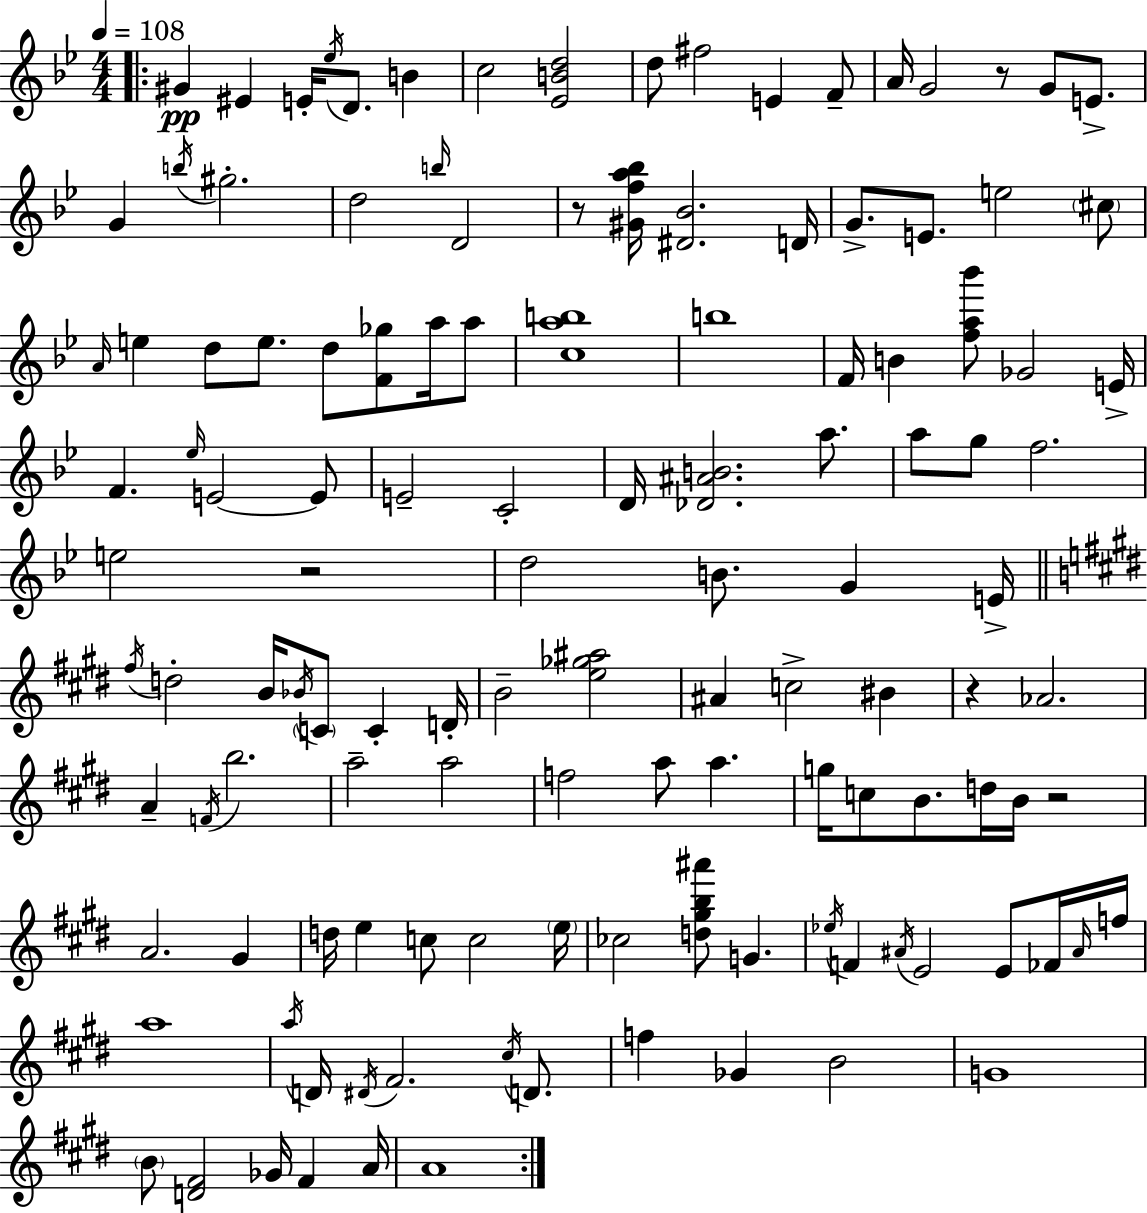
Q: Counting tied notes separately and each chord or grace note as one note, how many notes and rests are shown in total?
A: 127